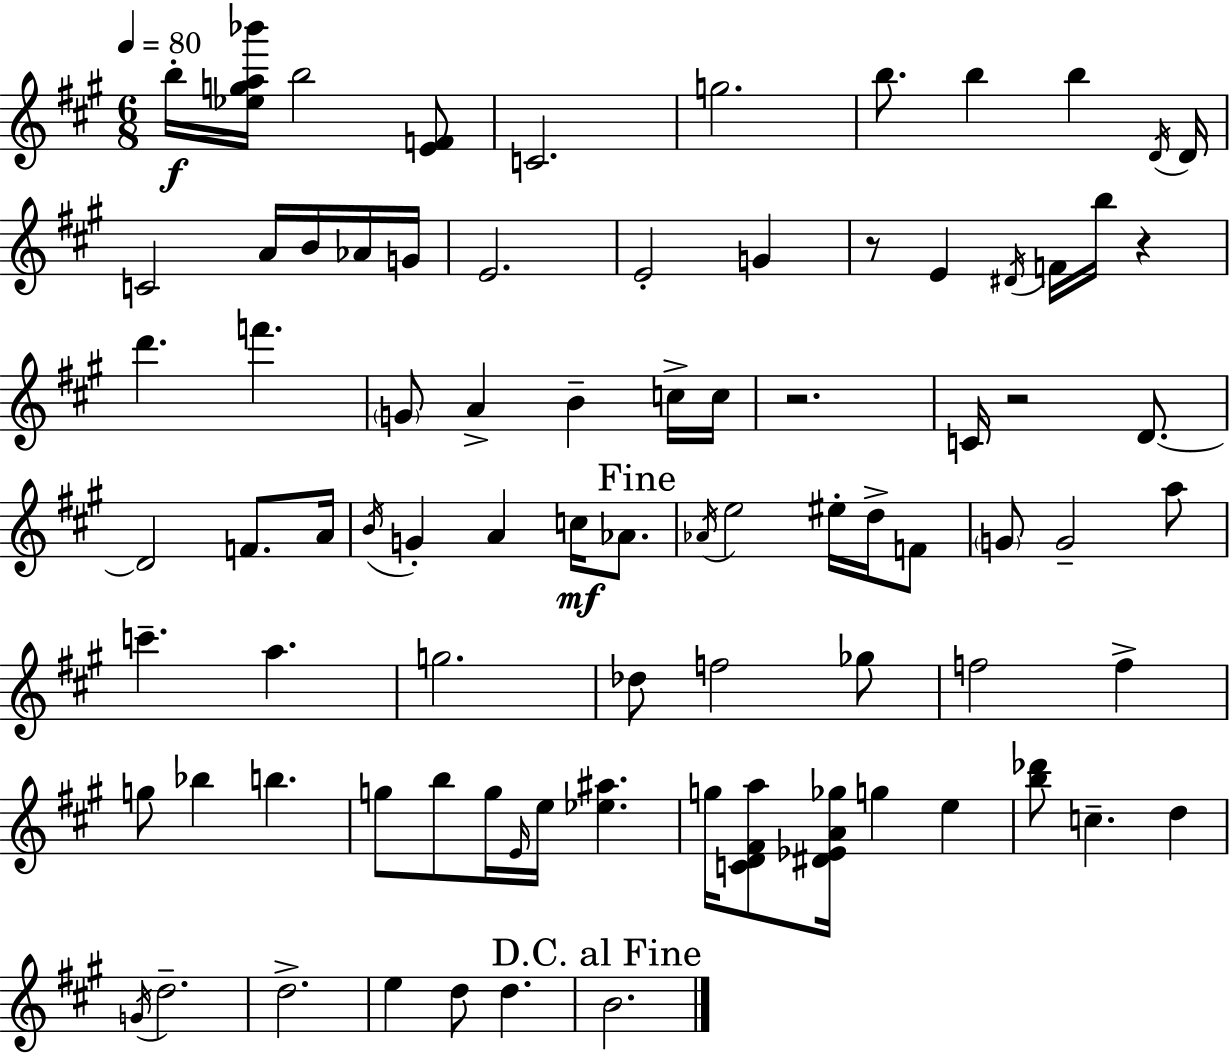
X:1
T:
M:6/8
L:1/8
Q:1/4=80
K:A
!f!.b/2 [_e=ga_b']/2 =b4 [=E=F] | =C6 | =g6 | b3/2 b2 b2 {/D/2} D/2 |
=C4 A/2 B/2 _A/2 =G/2 | E6 | .E4 =G2 | z E2 {/^D/2} =F/2 b/2 z2 |
d'3 =f'3 | =G !accent!A2 !tenuto!B2 !accent!=c/2 =c/2 | z6 | =C/2 z4 D3/2- |
D4 =F3/2 A/2 | {/B/2} .=G2 A2 !mf!=c/2 _A3/2 "^Fine"| {/_A/2} e4 .^e/2 !accent!d/2 =F | =G !tenuto!=G4 a |
!tenuto!=c'3 a3 | =g6 | _d =f4 _g | =f4 !accent!=f2 |
=g _b2 =b3 | =g b =g/2 {E/2} e/2 [_e^a]3 | =g/2 [=CDFa] [^D_EA_g]/2 =g2 =e2 | [b_d'] !tenuto!=c3 =d2 |
{/=G/2} !tenuto!d6 | !accent!d6 | e2 d d3 | B6 "^D.C. al Fine"|]